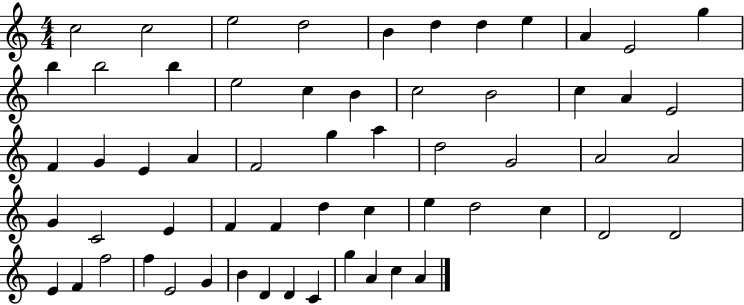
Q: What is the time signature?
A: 4/4